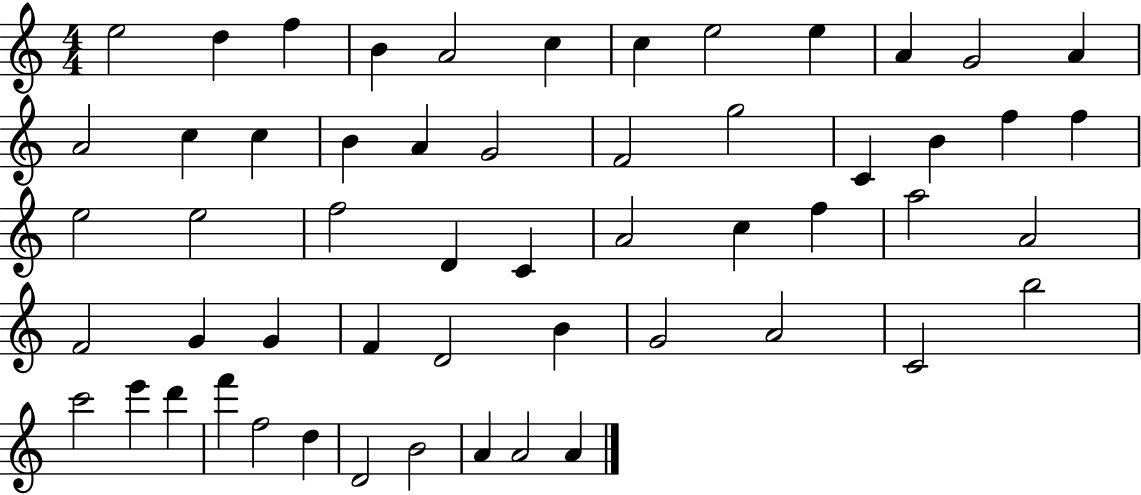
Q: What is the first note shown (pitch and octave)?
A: E5